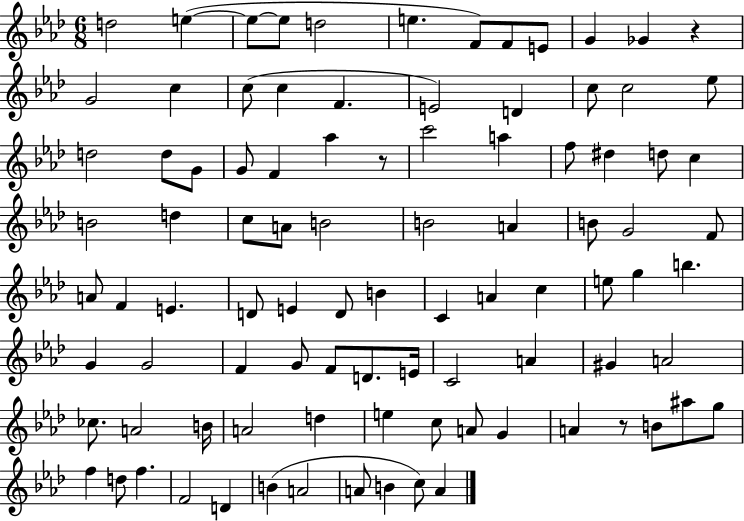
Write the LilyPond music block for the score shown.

{
  \clef treble
  \numericTimeSignature
  \time 6/8
  \key aes \major
  d''2 e''4~( | e''8~ e''8 d''2 | e''4. f'8) f'8 e'8 | g'4 ges'4 r4 | \break g'2 c''4 | c''8( c''4 f'4. | e'2) d'4 | c''8 c''2 ees''8 | \break d''2 d''8 g'8 | g'8 f'4 aes''4 r8 | c'''2 a''4 | f''8 dis''4 d''8 c''4 | \break b'2 d''4 | c''8 a'8 b'2 | b'2 a'4 | b'8 g'2 f'8 | \break a'8 f'4 e'4. | d'8 e'4 d'8 b'4 | c'4 a'4 c''4 | e''8 g''4 b''4. | \break g'4 g'2 | f'4 g'8 f'8 d'8. e'16 | c'2 a'4 | gis'4 a'2 | \break ces''8. a'2 b'16 | a'2 d''4 | e''4 c''8 a'8 g'4 | a'4 r8 b'8 ais''8 g''8 | \break f''4 d''8 f''4. | f'2 d'4 | b'4( a'2 | a'8 b'4 c''8) a'4 | \break \bar "|."
}